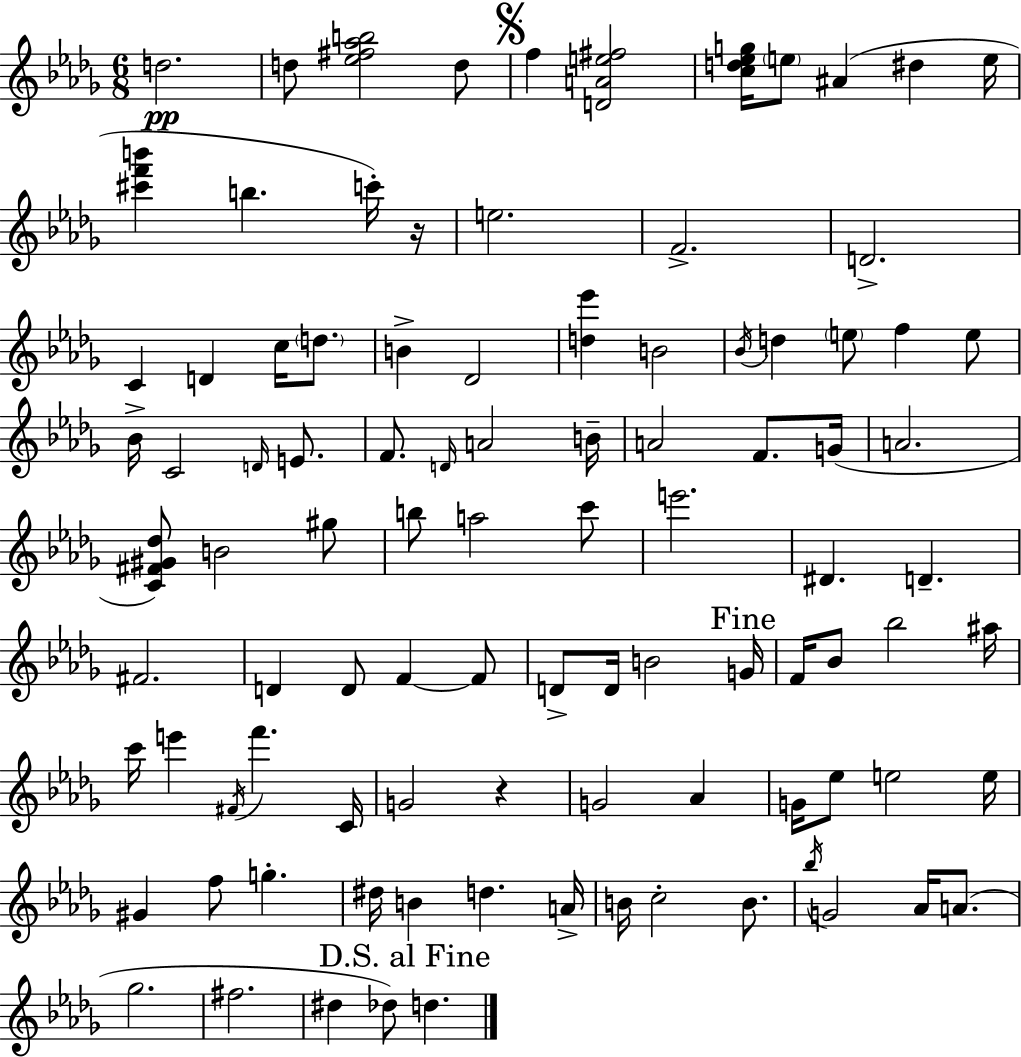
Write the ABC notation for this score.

X:1
T:
M:6/8
L:1/8
K:Bbm
!pp!=d6 | =d [e^fa=b]4 =d !segno!| f2 [=D=A=e^f]4 | [c=de=g]/2 =e (^A2 ^d2 =e/2 |
[^c'f'=b']2 =b3 .=c'/2) z/2 | =e6 | !accent!F6 | !accent!=D6 |
C2 =D2 c/2 =d3/2 | !accent!=B2 D4 | [=de']2 =B4 | {/B/2} =d2 =e f2 =e |
!accent!B/2 C4 {=D/2} =E3/2 | F3/2 {=D/2} =A4 !tenuto!=B/2 | =A4 F3/2 (=G/2 | =A6 |
[C^F^Gd]) =B4 ^g | =b =a4 c' | =e'6 | ^D3 !tenuto!=D3 |
^F6 | =D2 =D F2- F | !accent!=D =D/2 =B4 =G/2 "^Fine"| F/2 B b4 ^a/2 |
c'/2 =e'2 {/^F/2} =f'3 C/2 | =G4 z2 | =G4 A2 | =G/2 e =e4 =e/2 |
^G2 f .=g3 | ^d/2 =B2 =d3 !accent!=A/2 | =B/2 .c4 =B3/2 | {/b/2} =G4 A/2 (=A3/2 |
g6 | ^f6 | ^d2 _d) =d3 "^D.S. al Fine"|]